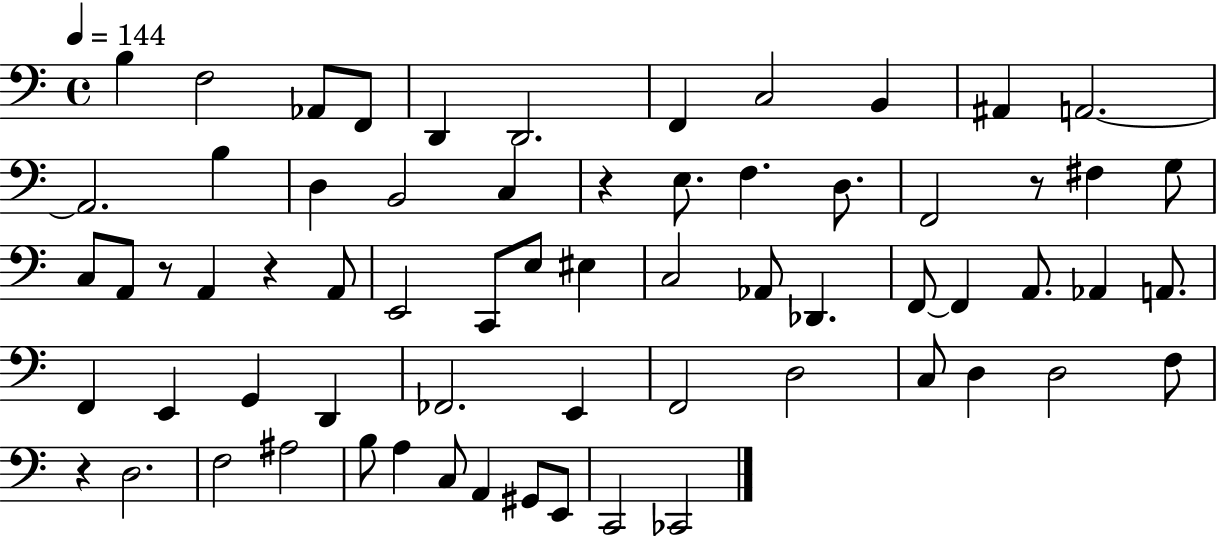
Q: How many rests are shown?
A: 5